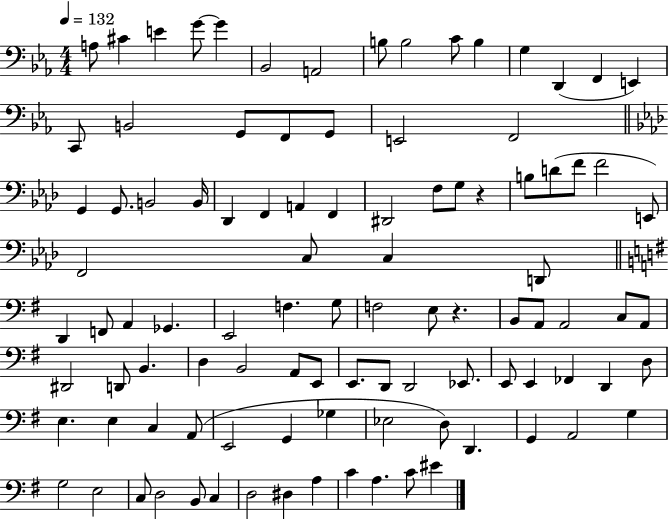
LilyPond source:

{
  \clef bass
  \numericTimeSignature
  \time 4/4
  \key ees \major
  \tempo 4 = 132
  a8 cis'4 e'4 g'8~ g'4 | bes,2 a,2 | b8 b2 c'8 b4 | g4 d,4( f,4 e,4) | \break c,8 b,2 g,8 f,8 g,8 | e,2 f,2 | \bar "||" \break \key aes \major g,4 g,8. b,2 b,16 | des,4 f,4 a,4 f,4 | dis,2 f8 g8 r4 | b8 d'8( f'8 f'2 e,8) | \break f,2 c8 c4 d,8 | \bar "||" \break \key g \major d,4 f,8 a,4 ges,4. | e,2 f4. g8 | f2 e8 r4. | b,8 a,8 a,2 c8 a,8 | \break dis,2 d,8 b,4. | d4 b,2 a,8 e,8 | e,8. d,8 d,2 ees,8. | e,8 e,4 fes,4 d,4 d8 | \break e4. e4 c4 a,8( | e,2 g,4 ges4 | ees2 d8) d,4. | g,4 a,2 g4 | \break g2 e2 | c8 d2 b,8 c4 | d2 dis4 a4 | c'4 a4. c'8 eis'4 | \break \bar "|."
}